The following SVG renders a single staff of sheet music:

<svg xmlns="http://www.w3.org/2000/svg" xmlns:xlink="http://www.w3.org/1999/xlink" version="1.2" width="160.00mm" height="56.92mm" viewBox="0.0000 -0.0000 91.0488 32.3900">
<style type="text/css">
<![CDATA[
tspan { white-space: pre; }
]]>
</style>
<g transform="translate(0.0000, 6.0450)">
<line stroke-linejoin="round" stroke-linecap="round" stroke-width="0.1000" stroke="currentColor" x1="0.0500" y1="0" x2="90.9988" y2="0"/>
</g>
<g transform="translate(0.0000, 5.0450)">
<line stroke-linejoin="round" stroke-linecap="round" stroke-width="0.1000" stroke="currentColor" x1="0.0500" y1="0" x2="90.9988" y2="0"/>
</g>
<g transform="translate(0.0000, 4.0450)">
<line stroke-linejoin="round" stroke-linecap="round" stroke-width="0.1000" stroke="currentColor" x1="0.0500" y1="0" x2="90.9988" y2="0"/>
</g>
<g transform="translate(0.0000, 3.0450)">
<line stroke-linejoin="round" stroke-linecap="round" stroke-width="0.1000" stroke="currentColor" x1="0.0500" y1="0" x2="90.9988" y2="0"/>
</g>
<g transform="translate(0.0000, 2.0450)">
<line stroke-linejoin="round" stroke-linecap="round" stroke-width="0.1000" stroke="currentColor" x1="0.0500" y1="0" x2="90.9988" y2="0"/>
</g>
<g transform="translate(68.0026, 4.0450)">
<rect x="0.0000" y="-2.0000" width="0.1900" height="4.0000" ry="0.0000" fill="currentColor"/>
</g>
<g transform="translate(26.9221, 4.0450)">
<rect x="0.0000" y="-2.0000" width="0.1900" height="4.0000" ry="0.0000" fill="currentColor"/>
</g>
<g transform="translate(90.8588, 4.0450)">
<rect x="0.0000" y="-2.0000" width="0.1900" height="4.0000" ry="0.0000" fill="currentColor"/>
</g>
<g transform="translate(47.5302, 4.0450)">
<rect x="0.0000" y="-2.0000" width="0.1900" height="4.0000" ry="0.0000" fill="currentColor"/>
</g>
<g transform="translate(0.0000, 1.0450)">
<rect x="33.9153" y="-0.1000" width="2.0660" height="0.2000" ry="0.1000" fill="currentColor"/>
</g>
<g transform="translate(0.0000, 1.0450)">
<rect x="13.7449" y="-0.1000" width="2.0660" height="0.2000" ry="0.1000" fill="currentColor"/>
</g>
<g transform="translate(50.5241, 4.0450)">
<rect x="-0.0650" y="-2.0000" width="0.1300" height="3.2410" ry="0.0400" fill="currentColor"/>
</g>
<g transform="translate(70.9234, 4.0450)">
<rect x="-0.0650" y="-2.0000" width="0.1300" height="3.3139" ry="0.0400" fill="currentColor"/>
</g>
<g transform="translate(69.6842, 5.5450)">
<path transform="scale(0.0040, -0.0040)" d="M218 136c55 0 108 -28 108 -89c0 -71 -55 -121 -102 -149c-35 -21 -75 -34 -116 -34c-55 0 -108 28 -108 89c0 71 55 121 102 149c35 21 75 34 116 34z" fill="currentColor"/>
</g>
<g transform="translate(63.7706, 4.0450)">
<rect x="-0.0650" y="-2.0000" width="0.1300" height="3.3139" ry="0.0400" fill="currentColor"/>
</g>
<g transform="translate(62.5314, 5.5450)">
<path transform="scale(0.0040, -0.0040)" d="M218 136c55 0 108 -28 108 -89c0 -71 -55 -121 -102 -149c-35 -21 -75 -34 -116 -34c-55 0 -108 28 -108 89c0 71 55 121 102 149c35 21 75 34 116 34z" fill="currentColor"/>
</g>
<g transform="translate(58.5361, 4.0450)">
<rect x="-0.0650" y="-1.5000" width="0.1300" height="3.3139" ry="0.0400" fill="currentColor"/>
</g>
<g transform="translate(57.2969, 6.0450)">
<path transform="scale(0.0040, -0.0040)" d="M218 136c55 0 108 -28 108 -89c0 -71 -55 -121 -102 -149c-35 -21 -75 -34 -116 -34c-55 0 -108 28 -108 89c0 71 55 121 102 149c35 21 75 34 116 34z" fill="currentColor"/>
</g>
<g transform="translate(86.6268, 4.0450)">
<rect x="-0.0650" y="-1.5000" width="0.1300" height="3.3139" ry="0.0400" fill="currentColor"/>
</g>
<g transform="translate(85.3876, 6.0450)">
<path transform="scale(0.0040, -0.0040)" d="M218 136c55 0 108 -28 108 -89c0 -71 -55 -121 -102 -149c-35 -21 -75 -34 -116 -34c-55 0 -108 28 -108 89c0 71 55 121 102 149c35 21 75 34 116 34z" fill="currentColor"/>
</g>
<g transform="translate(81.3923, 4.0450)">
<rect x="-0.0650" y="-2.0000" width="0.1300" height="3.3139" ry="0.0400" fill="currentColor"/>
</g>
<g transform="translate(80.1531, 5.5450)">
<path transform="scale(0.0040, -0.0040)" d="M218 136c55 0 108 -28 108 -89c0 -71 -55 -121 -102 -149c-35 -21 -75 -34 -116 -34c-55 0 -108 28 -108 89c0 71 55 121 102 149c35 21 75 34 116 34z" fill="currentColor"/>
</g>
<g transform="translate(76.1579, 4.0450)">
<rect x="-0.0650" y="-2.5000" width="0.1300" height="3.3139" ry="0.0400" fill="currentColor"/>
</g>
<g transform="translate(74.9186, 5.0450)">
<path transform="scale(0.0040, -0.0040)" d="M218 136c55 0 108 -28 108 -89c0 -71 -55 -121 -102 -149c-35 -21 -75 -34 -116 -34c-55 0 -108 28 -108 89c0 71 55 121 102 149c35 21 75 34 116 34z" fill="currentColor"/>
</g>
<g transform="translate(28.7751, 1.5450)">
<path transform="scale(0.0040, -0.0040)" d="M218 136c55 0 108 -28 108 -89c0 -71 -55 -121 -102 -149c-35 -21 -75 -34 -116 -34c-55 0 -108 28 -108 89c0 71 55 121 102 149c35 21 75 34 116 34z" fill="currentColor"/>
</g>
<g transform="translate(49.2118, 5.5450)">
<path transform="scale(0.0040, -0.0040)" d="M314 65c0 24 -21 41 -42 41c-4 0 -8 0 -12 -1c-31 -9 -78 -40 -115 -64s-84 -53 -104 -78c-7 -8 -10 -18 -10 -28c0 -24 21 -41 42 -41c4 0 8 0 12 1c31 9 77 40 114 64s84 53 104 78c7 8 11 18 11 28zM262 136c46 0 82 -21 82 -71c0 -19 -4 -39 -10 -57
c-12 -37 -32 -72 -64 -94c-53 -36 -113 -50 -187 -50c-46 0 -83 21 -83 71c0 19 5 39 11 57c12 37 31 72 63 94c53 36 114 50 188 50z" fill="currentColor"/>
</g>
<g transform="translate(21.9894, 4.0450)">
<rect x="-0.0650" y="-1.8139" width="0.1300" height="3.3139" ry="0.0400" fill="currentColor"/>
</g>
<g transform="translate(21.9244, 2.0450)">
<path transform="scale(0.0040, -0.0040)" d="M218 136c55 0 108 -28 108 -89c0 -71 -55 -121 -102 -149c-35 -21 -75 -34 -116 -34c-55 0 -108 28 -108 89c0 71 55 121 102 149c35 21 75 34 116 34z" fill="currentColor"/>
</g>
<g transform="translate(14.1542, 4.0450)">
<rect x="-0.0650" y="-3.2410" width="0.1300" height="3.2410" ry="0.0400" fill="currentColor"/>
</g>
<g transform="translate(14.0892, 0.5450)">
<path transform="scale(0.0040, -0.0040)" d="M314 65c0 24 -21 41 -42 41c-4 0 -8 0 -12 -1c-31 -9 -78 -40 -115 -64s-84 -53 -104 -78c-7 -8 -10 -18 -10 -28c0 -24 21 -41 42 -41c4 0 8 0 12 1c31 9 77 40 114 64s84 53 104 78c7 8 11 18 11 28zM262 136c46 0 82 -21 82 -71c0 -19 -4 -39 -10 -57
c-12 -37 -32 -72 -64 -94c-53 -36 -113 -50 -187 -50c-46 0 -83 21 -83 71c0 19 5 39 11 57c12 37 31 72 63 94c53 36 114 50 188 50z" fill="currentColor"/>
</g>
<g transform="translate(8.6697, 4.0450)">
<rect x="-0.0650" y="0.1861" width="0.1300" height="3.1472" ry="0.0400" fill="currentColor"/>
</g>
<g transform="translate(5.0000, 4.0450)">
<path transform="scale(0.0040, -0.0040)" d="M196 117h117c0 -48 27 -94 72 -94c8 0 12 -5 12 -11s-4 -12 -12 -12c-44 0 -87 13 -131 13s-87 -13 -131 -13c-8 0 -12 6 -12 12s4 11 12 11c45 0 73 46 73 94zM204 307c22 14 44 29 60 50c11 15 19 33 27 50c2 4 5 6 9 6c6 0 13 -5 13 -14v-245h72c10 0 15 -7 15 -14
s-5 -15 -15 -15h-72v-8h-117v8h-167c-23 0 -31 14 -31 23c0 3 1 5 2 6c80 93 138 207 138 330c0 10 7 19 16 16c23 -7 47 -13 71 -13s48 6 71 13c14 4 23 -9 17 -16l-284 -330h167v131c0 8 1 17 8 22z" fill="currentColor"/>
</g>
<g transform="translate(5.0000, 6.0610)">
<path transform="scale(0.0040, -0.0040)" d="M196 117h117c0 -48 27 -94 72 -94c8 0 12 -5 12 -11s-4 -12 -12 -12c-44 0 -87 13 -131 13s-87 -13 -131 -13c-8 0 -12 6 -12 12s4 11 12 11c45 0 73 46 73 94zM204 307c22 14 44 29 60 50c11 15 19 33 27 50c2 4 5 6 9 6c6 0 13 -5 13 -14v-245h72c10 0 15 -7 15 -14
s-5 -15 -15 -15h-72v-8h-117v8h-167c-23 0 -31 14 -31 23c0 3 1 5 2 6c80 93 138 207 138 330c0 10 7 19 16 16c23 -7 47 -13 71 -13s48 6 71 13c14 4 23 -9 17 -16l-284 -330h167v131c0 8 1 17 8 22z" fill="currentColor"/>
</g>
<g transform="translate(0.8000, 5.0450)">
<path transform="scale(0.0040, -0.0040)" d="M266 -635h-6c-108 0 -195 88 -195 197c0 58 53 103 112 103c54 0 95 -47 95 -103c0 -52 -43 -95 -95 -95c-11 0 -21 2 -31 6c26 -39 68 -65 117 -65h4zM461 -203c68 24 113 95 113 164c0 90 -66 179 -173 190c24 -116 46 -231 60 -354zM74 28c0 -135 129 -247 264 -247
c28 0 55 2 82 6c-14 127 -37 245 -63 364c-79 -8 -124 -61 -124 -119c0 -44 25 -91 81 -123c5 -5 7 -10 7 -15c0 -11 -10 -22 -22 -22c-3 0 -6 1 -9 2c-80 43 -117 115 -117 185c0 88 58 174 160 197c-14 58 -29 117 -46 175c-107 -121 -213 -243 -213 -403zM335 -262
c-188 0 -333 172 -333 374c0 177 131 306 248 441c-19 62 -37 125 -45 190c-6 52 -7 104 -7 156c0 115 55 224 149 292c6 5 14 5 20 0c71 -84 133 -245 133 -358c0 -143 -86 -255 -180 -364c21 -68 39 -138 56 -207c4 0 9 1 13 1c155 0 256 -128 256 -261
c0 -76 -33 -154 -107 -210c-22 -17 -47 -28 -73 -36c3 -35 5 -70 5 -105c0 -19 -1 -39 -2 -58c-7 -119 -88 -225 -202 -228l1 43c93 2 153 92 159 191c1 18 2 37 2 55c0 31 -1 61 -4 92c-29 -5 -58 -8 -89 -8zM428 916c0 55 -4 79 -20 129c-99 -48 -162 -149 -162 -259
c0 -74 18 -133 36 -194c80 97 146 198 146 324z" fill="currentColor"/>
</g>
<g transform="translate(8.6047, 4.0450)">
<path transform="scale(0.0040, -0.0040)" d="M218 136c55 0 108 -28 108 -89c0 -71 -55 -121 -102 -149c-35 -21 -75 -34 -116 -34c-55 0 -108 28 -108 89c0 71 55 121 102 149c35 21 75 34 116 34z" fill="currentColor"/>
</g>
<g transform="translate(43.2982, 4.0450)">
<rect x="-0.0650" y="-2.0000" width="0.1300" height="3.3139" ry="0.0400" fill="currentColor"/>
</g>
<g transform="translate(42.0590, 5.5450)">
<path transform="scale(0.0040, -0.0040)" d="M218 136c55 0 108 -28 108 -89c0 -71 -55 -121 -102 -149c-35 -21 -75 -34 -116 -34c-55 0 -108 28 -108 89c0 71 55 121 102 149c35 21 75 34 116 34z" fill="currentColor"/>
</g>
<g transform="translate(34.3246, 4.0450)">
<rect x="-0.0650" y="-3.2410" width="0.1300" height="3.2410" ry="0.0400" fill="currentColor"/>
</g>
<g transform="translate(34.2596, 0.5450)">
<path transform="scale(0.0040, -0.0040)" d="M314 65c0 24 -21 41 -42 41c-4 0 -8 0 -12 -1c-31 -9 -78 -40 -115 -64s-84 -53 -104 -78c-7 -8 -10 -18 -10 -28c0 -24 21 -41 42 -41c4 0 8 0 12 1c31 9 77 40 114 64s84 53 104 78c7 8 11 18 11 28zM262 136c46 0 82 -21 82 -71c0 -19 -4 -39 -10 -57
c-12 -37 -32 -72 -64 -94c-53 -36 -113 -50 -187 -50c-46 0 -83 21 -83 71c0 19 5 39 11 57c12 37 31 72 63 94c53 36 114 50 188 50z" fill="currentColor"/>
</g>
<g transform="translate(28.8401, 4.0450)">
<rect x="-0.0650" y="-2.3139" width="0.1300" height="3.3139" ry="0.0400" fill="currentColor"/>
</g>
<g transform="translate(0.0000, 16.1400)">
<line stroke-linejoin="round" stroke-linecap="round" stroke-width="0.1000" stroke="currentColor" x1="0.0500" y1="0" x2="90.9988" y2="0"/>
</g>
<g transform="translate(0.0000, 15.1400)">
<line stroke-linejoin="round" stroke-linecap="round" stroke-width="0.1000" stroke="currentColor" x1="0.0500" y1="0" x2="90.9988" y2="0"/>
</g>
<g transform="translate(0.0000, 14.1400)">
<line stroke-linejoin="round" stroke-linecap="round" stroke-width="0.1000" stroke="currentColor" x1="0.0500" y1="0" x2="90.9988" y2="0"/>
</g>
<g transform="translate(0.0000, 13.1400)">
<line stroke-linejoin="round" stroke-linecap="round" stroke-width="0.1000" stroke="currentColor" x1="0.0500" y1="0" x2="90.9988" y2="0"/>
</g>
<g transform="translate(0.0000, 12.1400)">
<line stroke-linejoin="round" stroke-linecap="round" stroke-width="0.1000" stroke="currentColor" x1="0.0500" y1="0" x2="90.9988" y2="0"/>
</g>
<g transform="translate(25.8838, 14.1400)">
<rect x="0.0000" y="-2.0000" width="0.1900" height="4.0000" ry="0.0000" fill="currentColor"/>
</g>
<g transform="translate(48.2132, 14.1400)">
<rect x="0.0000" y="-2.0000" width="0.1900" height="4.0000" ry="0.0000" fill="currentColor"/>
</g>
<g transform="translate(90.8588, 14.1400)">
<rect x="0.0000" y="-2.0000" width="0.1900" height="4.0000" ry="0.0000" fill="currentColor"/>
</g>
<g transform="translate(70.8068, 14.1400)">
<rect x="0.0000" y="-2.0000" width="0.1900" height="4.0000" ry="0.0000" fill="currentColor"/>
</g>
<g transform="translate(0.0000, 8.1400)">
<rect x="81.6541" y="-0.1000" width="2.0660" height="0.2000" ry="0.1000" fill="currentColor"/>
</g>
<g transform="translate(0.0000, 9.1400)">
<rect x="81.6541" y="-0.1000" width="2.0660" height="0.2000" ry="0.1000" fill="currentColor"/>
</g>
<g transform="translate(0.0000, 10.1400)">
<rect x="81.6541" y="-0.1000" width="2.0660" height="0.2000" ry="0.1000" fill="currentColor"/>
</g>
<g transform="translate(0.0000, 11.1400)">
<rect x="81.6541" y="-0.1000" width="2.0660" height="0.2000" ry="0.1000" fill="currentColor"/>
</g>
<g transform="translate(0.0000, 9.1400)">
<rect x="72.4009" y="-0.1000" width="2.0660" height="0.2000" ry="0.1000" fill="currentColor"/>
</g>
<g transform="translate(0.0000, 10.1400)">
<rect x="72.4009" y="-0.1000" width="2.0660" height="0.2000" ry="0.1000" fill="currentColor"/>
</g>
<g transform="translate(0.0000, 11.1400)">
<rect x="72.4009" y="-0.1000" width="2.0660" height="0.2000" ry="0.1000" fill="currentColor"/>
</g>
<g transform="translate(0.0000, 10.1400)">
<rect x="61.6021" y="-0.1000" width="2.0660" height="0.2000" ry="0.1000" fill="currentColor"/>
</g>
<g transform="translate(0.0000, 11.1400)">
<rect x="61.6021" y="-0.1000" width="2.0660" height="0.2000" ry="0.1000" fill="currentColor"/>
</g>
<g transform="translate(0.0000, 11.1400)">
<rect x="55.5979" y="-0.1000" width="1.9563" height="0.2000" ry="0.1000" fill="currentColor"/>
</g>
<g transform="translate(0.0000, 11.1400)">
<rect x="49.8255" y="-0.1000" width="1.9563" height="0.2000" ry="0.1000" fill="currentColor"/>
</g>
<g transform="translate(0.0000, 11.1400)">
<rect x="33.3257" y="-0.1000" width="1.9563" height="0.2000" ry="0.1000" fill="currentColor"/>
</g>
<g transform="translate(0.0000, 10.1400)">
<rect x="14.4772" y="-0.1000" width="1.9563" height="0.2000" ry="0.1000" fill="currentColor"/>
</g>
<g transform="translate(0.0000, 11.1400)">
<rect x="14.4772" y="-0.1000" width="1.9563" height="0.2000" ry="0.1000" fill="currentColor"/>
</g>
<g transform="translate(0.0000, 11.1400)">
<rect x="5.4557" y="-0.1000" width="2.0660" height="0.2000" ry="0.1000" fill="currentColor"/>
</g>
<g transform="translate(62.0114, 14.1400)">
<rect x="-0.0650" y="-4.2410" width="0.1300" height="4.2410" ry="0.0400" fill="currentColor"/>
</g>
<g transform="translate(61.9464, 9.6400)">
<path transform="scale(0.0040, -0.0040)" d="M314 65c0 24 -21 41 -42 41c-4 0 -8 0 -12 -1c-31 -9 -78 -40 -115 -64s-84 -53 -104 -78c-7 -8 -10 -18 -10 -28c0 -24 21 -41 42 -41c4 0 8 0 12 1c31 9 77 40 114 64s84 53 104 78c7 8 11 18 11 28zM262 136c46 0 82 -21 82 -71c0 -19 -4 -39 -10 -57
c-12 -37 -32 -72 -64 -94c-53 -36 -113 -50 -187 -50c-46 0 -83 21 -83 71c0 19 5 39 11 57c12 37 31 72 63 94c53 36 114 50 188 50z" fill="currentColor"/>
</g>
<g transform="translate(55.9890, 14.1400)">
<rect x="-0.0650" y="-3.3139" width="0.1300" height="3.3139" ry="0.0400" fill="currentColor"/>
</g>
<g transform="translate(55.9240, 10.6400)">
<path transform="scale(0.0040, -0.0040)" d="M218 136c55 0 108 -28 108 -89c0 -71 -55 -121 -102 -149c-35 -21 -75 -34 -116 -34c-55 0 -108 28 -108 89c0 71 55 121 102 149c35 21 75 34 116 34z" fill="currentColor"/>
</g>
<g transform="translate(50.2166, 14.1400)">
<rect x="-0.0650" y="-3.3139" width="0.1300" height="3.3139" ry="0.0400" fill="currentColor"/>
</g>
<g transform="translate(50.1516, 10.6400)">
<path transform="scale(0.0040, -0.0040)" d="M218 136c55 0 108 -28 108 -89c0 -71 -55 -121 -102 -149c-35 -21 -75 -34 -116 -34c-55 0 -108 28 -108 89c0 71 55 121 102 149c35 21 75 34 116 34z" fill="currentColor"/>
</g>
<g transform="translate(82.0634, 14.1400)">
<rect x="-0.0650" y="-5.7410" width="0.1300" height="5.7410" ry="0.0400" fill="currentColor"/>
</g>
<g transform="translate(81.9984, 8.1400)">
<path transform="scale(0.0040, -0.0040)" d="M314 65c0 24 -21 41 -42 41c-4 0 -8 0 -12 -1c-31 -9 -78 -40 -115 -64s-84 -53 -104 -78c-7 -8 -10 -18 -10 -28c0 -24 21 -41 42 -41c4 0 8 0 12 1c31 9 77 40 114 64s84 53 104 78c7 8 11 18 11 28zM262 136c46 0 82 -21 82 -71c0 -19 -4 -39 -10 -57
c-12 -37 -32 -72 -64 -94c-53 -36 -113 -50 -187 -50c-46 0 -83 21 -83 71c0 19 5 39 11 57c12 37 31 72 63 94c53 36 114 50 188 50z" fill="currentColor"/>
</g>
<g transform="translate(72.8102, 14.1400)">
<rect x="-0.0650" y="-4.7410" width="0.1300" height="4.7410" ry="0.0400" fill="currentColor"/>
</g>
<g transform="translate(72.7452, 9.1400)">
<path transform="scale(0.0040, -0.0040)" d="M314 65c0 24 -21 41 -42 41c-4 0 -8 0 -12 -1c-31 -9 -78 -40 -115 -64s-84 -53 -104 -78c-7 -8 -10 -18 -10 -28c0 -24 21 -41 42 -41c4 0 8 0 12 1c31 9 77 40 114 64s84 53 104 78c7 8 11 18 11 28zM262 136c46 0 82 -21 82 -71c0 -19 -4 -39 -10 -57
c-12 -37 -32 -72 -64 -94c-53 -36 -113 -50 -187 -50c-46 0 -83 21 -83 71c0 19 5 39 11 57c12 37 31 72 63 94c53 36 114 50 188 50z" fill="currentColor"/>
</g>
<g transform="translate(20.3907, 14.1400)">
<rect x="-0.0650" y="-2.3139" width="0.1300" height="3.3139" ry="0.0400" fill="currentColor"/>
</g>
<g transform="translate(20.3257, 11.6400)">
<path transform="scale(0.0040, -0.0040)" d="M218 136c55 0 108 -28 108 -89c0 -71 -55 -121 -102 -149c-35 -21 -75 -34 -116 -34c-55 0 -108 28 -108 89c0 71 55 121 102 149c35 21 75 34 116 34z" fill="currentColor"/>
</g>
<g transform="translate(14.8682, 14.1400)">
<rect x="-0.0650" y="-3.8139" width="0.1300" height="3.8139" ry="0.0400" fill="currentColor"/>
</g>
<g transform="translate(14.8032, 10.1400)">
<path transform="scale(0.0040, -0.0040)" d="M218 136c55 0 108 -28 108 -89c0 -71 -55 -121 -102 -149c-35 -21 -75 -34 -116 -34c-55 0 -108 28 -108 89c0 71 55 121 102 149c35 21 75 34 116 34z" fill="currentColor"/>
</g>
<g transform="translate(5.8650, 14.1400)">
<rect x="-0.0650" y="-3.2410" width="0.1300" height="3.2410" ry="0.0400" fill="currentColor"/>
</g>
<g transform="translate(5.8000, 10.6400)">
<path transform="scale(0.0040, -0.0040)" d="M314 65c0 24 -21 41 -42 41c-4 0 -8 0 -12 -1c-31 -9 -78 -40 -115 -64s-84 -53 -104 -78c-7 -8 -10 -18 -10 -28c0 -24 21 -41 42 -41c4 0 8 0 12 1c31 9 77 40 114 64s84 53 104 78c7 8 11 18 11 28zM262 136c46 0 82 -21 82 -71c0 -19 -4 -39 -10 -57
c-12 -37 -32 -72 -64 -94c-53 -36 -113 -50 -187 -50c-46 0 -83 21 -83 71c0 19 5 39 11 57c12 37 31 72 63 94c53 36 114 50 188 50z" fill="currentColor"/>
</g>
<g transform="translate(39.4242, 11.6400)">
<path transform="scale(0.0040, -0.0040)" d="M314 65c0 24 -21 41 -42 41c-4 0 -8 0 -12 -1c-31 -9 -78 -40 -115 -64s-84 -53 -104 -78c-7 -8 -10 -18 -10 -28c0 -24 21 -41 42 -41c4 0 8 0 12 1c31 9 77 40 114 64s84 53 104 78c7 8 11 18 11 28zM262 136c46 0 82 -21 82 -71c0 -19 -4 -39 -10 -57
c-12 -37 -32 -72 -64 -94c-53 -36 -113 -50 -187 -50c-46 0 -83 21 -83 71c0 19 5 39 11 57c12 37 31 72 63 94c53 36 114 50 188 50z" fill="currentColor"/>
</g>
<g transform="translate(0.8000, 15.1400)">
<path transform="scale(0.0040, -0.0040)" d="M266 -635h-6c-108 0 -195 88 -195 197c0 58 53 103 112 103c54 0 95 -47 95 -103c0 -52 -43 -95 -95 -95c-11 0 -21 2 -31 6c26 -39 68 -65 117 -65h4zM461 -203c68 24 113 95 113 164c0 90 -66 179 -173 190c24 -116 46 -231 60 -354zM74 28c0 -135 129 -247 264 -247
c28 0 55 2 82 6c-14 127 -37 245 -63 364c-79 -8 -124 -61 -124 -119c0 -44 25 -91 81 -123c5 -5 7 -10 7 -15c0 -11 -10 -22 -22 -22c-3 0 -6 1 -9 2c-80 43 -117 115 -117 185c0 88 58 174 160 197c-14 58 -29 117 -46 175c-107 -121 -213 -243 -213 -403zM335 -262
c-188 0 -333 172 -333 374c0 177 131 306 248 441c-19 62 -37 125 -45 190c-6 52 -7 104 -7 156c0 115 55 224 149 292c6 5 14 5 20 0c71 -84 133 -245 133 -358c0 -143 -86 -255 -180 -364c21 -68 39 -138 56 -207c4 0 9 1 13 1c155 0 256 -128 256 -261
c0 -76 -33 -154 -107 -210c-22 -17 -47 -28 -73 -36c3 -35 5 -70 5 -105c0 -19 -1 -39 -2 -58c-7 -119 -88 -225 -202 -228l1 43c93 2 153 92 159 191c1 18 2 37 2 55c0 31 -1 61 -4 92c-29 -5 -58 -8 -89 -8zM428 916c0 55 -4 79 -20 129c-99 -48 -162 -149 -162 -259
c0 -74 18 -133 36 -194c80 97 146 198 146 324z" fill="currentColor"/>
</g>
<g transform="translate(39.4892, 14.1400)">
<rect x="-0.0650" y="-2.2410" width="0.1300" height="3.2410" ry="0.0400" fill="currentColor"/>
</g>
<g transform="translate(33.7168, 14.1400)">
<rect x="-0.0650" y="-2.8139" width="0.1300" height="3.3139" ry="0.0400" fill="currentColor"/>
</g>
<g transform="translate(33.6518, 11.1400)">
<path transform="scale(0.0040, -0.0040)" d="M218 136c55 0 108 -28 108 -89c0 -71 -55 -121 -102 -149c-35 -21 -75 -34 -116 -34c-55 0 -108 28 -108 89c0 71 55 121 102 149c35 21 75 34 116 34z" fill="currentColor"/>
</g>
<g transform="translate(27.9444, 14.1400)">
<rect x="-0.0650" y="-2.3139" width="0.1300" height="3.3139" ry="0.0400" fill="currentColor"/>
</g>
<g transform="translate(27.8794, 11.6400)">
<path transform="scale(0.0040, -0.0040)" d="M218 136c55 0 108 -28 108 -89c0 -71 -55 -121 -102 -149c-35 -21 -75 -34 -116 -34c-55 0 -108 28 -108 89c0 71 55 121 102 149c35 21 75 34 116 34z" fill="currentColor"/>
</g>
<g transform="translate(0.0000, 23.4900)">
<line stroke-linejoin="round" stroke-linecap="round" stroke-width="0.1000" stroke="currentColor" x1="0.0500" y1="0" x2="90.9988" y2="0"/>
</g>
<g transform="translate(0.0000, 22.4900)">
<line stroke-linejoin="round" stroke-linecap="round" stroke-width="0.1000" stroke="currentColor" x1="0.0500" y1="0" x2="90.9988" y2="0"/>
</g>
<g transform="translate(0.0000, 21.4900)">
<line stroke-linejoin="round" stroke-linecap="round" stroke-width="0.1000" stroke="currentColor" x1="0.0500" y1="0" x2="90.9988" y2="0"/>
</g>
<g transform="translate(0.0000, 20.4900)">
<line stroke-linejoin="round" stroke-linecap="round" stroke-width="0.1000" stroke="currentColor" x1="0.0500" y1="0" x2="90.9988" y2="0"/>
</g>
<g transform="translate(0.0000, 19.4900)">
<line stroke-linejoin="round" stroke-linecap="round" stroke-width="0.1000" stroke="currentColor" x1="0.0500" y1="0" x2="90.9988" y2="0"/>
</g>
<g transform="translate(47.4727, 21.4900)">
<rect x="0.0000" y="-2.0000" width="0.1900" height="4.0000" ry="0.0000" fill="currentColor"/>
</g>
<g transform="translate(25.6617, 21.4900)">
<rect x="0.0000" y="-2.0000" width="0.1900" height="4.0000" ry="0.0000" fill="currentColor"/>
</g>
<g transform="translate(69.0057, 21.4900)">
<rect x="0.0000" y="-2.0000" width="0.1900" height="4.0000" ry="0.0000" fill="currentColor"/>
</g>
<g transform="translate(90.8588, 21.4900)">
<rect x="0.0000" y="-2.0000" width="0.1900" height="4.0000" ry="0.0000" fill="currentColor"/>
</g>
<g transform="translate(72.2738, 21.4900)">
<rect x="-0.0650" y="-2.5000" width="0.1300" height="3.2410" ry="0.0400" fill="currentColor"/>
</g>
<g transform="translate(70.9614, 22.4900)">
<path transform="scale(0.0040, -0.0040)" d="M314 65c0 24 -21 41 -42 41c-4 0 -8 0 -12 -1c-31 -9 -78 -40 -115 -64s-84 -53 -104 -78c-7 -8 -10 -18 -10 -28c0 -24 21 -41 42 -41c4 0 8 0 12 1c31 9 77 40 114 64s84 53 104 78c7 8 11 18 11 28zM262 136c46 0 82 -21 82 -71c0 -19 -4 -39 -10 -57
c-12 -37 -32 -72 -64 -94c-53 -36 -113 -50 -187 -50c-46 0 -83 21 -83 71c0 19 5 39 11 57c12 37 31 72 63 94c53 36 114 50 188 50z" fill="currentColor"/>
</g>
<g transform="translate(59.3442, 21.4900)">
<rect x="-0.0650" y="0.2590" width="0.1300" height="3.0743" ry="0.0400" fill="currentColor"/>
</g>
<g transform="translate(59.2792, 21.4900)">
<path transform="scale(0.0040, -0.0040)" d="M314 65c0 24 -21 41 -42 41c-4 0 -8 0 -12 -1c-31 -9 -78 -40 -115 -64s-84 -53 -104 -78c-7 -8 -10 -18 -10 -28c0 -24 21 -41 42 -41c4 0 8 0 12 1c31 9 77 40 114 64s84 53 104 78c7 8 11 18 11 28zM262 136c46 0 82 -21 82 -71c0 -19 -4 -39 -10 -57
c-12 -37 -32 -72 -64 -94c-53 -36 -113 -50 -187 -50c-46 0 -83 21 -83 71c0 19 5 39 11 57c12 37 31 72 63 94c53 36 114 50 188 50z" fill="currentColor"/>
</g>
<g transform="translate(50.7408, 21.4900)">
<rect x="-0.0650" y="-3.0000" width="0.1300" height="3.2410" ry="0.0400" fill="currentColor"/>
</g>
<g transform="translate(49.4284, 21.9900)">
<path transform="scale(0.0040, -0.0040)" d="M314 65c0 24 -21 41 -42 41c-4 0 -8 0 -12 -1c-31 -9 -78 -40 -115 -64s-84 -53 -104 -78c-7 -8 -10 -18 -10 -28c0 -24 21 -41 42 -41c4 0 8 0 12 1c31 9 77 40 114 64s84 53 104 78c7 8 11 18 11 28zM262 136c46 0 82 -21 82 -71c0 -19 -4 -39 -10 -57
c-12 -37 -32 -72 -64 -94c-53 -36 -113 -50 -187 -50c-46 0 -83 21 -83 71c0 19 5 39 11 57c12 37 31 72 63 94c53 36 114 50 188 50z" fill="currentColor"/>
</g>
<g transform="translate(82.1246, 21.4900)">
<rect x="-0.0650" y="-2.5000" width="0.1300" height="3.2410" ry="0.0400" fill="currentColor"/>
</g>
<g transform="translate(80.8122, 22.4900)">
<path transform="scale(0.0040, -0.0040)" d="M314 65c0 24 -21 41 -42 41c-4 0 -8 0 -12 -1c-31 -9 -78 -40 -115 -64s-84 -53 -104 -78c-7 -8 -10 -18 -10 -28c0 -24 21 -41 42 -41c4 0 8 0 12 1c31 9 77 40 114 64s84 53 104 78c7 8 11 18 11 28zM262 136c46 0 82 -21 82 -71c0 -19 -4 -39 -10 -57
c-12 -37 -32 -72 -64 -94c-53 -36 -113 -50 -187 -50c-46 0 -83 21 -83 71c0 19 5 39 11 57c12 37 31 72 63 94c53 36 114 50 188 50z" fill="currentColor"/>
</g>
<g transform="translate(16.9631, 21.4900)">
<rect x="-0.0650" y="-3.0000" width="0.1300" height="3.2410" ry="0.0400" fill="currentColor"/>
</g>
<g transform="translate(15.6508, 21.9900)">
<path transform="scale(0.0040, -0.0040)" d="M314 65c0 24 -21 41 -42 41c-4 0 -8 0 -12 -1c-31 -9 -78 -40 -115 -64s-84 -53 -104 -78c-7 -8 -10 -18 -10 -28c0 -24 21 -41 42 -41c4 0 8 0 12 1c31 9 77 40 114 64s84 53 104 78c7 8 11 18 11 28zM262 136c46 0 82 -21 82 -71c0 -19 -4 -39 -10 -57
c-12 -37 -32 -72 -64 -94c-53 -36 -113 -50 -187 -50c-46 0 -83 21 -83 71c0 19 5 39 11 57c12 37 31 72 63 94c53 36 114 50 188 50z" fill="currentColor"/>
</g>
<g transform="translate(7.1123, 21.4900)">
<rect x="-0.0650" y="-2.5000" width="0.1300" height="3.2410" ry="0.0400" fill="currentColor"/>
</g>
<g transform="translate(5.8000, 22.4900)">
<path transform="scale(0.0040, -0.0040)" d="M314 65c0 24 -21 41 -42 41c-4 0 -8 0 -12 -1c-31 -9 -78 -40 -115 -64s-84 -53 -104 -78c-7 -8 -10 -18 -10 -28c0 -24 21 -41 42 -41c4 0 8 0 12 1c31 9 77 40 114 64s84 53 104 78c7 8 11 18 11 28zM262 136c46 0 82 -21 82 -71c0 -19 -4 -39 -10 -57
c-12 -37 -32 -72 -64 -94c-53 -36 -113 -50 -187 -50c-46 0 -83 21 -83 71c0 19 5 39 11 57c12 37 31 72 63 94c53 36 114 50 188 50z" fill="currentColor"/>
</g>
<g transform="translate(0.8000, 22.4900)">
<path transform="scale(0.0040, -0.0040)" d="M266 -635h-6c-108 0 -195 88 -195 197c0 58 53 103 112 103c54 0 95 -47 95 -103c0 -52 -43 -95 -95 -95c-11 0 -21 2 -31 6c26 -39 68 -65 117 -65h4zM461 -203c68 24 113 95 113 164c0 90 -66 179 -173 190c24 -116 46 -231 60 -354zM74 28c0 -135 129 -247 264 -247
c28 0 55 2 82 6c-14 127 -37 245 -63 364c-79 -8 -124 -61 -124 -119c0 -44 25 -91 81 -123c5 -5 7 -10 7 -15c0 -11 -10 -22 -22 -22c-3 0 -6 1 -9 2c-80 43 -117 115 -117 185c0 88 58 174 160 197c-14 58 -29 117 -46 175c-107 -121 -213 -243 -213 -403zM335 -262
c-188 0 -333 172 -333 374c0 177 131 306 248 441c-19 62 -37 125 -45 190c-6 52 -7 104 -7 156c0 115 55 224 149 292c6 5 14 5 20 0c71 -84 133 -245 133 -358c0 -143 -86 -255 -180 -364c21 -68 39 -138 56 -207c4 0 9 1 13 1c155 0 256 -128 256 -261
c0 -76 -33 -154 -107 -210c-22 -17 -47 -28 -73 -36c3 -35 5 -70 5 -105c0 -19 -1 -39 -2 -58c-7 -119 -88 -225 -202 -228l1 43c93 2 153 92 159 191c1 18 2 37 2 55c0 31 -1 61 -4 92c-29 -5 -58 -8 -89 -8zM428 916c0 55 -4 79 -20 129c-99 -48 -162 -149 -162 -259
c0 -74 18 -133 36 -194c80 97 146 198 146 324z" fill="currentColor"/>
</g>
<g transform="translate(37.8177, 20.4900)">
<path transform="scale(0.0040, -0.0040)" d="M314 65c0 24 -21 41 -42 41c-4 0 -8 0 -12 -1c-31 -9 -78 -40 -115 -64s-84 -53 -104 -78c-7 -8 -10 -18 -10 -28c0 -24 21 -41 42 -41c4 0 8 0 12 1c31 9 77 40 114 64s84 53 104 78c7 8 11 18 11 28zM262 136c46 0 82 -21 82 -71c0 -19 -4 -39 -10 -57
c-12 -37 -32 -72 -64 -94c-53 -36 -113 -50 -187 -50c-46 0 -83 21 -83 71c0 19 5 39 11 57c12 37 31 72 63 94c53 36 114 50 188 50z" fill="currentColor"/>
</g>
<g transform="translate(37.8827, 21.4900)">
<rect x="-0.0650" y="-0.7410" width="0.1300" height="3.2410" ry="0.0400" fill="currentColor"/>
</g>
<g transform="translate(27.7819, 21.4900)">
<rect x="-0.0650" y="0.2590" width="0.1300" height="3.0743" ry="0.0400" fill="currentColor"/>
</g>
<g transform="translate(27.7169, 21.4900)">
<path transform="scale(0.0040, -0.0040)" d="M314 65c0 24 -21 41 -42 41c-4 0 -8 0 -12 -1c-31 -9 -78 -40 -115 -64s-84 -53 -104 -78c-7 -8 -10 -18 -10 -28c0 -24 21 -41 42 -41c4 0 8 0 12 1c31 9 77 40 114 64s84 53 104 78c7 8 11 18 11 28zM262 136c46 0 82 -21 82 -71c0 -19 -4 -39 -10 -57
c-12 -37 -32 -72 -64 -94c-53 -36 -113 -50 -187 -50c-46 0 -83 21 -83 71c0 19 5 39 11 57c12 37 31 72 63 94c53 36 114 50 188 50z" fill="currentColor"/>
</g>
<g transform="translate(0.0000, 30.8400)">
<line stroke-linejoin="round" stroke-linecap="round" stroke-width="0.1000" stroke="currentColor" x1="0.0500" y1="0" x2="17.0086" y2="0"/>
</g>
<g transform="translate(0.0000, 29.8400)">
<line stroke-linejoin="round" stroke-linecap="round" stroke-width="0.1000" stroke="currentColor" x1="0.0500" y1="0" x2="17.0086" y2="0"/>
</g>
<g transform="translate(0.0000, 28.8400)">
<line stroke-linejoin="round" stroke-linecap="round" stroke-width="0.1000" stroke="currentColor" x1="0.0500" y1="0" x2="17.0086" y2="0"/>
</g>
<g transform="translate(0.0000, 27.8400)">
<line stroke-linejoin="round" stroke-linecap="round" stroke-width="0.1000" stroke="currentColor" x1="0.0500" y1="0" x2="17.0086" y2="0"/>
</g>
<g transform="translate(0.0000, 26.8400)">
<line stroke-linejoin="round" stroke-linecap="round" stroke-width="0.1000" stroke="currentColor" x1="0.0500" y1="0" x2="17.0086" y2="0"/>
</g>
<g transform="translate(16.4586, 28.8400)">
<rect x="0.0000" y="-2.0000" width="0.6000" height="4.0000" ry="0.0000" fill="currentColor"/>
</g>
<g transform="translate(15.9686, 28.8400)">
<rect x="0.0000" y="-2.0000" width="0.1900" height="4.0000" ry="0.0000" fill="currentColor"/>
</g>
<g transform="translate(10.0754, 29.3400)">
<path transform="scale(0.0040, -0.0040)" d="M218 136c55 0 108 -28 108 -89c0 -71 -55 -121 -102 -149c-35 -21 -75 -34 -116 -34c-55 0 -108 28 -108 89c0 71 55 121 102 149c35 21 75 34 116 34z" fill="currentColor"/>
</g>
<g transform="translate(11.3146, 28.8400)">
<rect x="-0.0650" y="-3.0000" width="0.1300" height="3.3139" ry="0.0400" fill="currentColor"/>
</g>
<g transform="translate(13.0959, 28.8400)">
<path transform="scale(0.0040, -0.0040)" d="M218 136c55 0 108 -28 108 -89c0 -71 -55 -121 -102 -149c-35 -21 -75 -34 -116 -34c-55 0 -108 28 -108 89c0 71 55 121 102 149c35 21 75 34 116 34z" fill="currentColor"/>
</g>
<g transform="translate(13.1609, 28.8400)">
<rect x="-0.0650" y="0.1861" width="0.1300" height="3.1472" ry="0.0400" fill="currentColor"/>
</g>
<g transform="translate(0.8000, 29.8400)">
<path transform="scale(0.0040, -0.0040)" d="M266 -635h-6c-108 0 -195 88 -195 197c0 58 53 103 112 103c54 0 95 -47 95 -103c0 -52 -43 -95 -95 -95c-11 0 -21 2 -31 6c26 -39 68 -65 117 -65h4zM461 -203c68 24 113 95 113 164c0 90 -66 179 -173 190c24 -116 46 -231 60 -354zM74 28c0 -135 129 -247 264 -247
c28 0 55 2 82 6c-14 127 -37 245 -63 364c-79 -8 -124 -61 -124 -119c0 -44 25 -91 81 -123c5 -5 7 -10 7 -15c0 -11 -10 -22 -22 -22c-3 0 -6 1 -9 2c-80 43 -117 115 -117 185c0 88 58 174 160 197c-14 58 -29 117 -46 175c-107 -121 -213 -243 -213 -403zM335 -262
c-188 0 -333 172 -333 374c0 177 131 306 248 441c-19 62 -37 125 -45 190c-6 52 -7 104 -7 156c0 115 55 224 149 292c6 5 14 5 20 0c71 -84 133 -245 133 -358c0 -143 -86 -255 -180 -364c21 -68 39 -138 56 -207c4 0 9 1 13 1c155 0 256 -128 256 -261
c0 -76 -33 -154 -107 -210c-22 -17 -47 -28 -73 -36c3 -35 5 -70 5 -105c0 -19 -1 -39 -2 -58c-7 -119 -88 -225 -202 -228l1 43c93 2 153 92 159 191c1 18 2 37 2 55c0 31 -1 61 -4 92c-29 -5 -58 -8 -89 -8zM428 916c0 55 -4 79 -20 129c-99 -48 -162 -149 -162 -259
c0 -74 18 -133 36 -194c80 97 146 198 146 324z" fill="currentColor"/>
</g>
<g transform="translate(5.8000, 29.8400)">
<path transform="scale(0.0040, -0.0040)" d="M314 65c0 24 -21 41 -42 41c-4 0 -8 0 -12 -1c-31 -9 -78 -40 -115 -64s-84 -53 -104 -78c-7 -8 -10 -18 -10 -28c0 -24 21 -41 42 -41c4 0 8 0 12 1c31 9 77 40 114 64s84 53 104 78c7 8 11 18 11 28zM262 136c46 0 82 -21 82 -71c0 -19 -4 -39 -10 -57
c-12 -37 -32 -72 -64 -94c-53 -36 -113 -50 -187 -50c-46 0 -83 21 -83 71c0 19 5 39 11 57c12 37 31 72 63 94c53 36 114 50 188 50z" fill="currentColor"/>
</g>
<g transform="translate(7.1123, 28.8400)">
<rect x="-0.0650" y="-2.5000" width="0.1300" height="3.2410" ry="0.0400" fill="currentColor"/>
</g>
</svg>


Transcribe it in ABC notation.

X:1
T:
M:4/4
L:1/8
K:C
B2 b4 f2 | g2 b4 F2 | F4 E2 F2 | F2 G2 F2 E2 |
b4 c'2 g2 | g2 a2 g4 | b2 b2 d'4 | e'4 g'4 |
G4 A4 | B4 d4 | A4 B4 | G4 G4 |
G4 A2 B2 |]